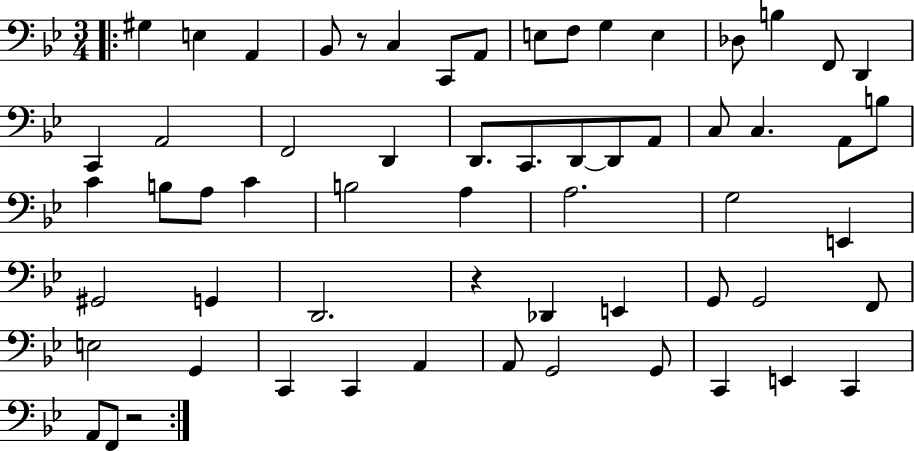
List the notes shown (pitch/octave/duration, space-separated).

G#3/q E3/q A2/q Bb2/e R/e C3/q C2/e A2/e E3/e F3/e G3/q E3/q Db3/e B3/q F2/e D2/q C2/q A2/h F2/h D2/q D2/e. C2/e. D2/e D2/e A2/e C3/e C3/q. A2/e B3/e C4/q B3/e A3/e C4/q B3/h A3/q A3/h. G3/h E2/q G#2/h G2/q D2/h. R/q Db2/q E2/q G2/e G2/h F2/e E3/h G2/q C2/q C2/q A2/q A2/e G2/h G2/e C2/q E2/q C2/q A2/e F2/e R/h